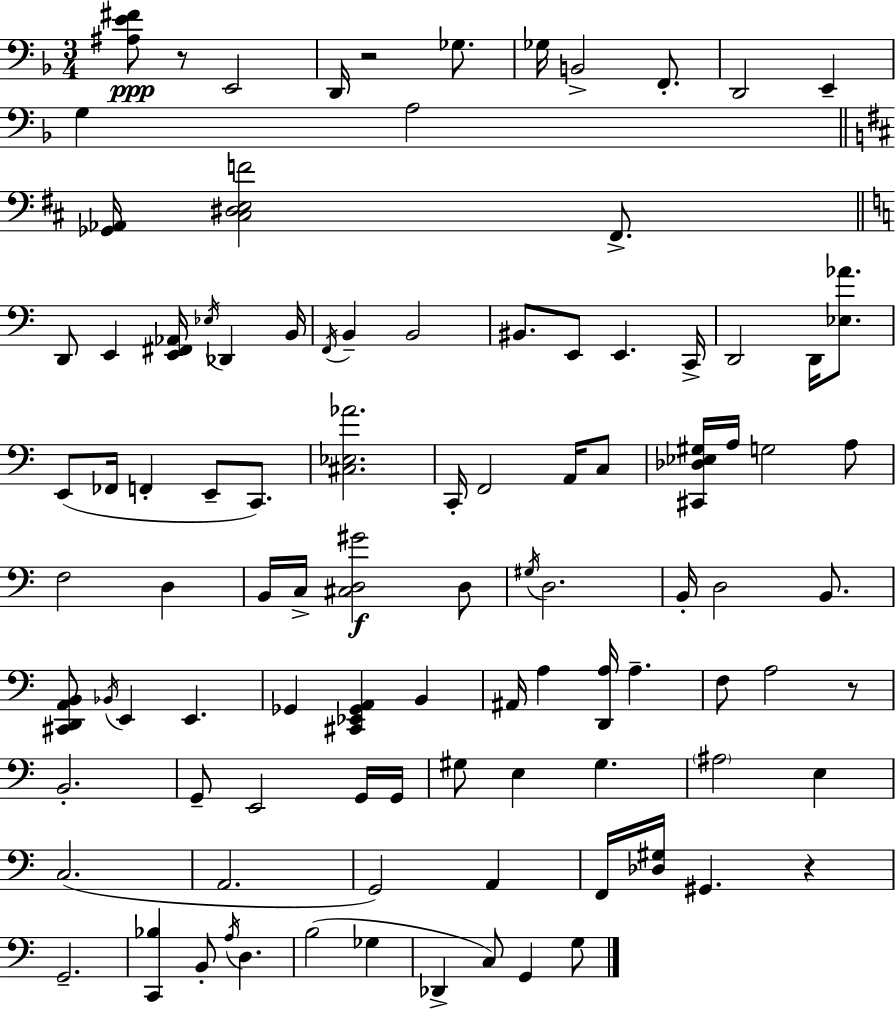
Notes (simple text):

[A#3,E4,F#4]/e R/e E2/h D2/s R/h Gb3/e. Gb3/s B2/h F2/e. D2/h E2/q G3/q A3/h [Gb2,Ab2]/s [C#3,D#3,E3,F4]/h F#2/e. D2/e E2/q [E2,F#2,Ab2]/s {Eb3/s} Db2/q B2/s {F2/s} B2/q B2/h B#2/e. E2/e E2/q. C2/s D2/h D2/s [Eb3,Ab4]/e. E2/e Fb2/s F2/q E2/e C2/e. [C#3,Eb3,Ab4]/h. C2/s F2/h A2/s C3/e [C#2,Db3,Eb3,G#3]/s A3/s G3/h A3/e F3/h D3/q B2/s C3/s [C#3,D3,G#4]/h D3/e {G#3/s} D3/h. B2/s D3/h B2/e. [C#2,D2,A2,B2]/e {Bb2/s} E2/q E2/q. Gb2/q [C#2,Eb2,Gb2,A2]/q B2/q A#2/s A3/q [D2,A3]/s A3/q. F3/e A3/h R/e B2/h. G2/e E2/h G2/s G2/s G#3/e E3/q G#3/q. A#3/h E3/q C3/h. A2/h. G2/h A2/q F2/s [Db3,G#3]/s G#2/q. R/q G2/h. [C2,Bb3]/q B2/e {A3/s} D3/q. B3/h Gb3/q Db2/q C3/e G2/q G3/e